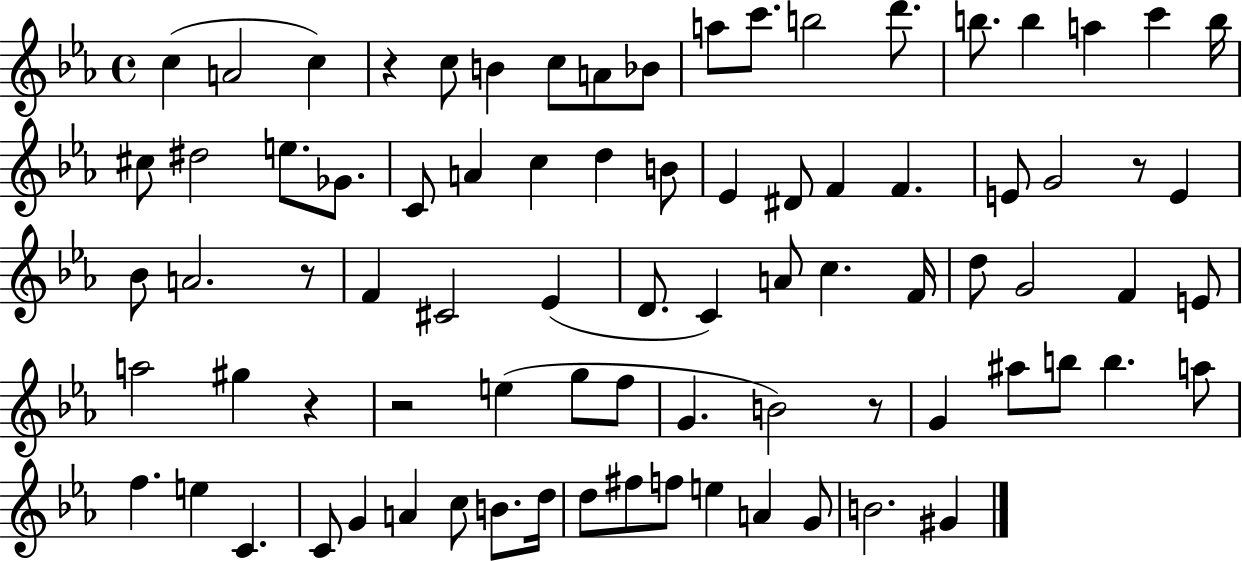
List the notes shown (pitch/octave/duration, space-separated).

C5/q A4/h C5/q R/q C5/e B4/q C5/e A4/e Bb4/e A5/e C6/e. B5/h D6/e. B5/e. B5/q A5/q C6/q B5/s C#5/e D#5/h E5/e. Gb4/e. C4/e A4/q C5/q D5/q B4/e Eb4/q D#4/e F4/q F4/q. E4/e G4/h R/e E4/q Bb4/e A4/h. R/e F4/q C#4/h Eb4/q D4/e. C4/q A4/e C5/q. F4/s D5/e G4/h F4/q E4/e A5/h G#5/q R/q R/h E5/q G5/e F5/e G4/q. B4/h R/e G4/q A#5/e B5/e B5/q. A5/e F5/q. E5/q C4/q. C4/e G4/q A4/q C5/e B4/e. D5/s D5/e F#5/e F5/e E5/q A4/q G4/e B4/h. G#4/q